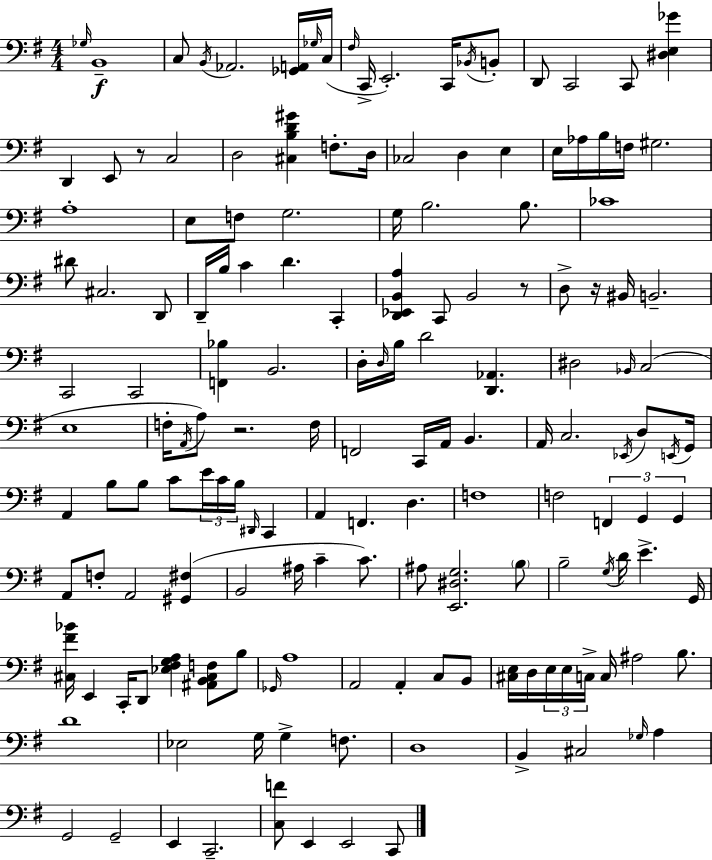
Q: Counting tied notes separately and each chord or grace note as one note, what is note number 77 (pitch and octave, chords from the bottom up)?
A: A2